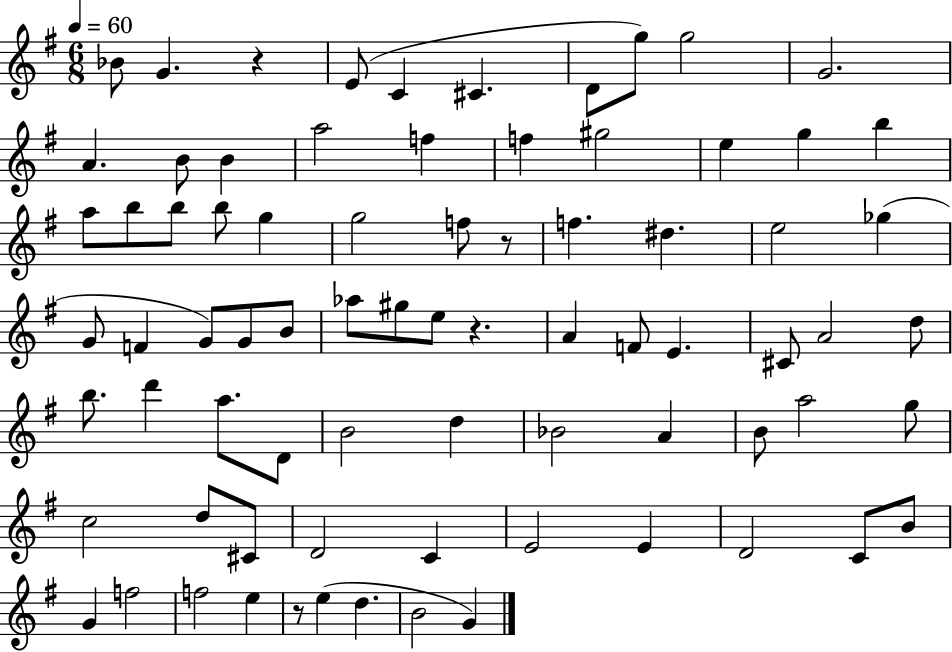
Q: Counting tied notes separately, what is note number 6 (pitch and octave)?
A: D4